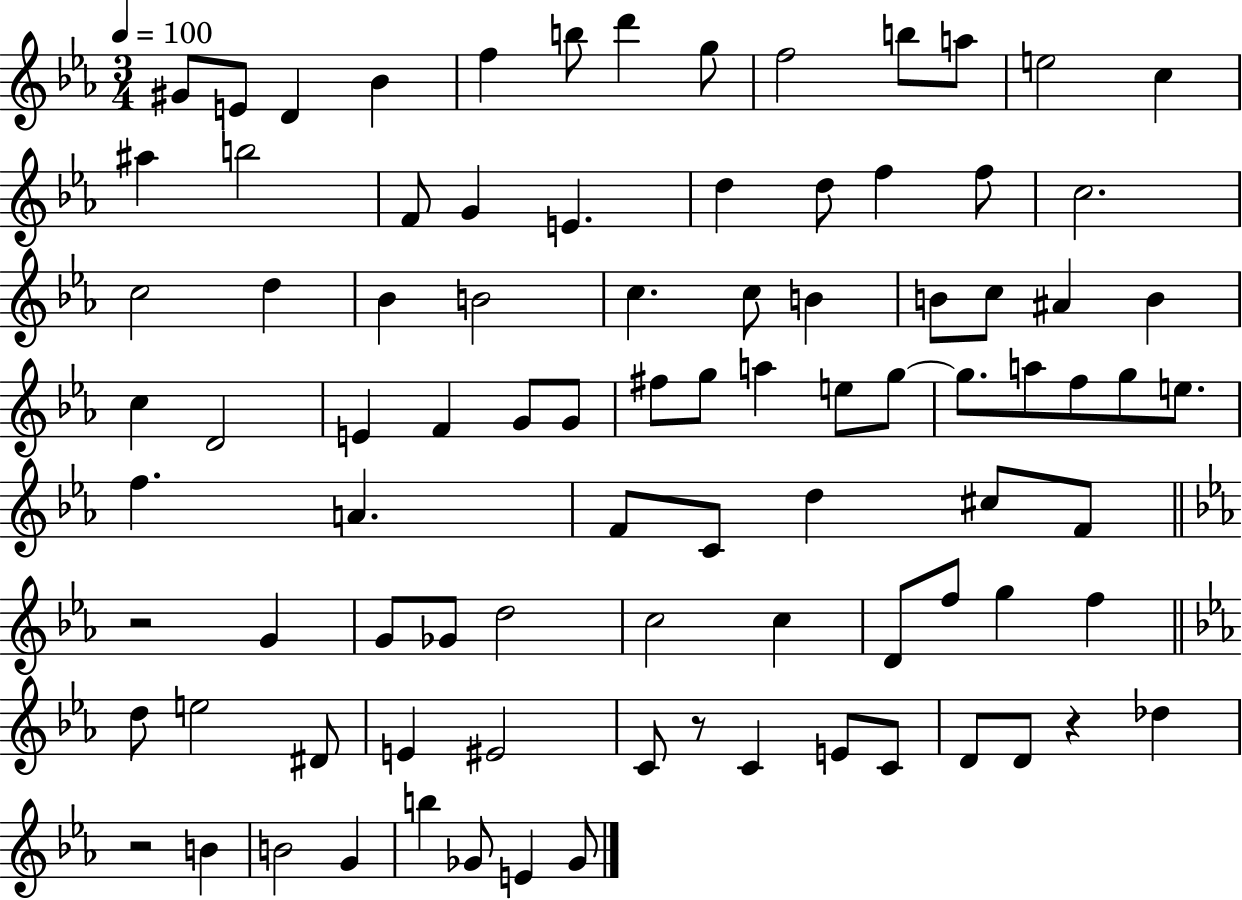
G#4/e E4/e D4/q Bb4/q F5/q B5/e D6/q G5/e F5/h B5/e A5/e E5/h C5/q A#5/q B5/h F4/e G4/q E4/q. D5/q D5/e F5/q F5/e C5/h. C5/h D5/q Bb4/q B4/h C5/q. C5/e B4/q B4/e C5/e A#4/q B4/q C5/q D4/h E4/q F4/q G4/e G4/e F#5/e G5/e A5/q E5/e G5/e G5/e. A5/e F5/e G5/e E5/e. F5/q. A4/q. F4/e C4/e D5/q C#5/e F4/e R/h G4/q G4/e Gb4/e D5/h C5/h C5/q D4/e F5/e G5/q F5/q D5/e E5/h D#4/e E4/q E#4/h C4/e R/e C4/q E4/e C4/e D4/e D4/e R/q Db5/q R/h B4/q B4/h G4/q B5/q Gb4/e E4/q Gb4/e